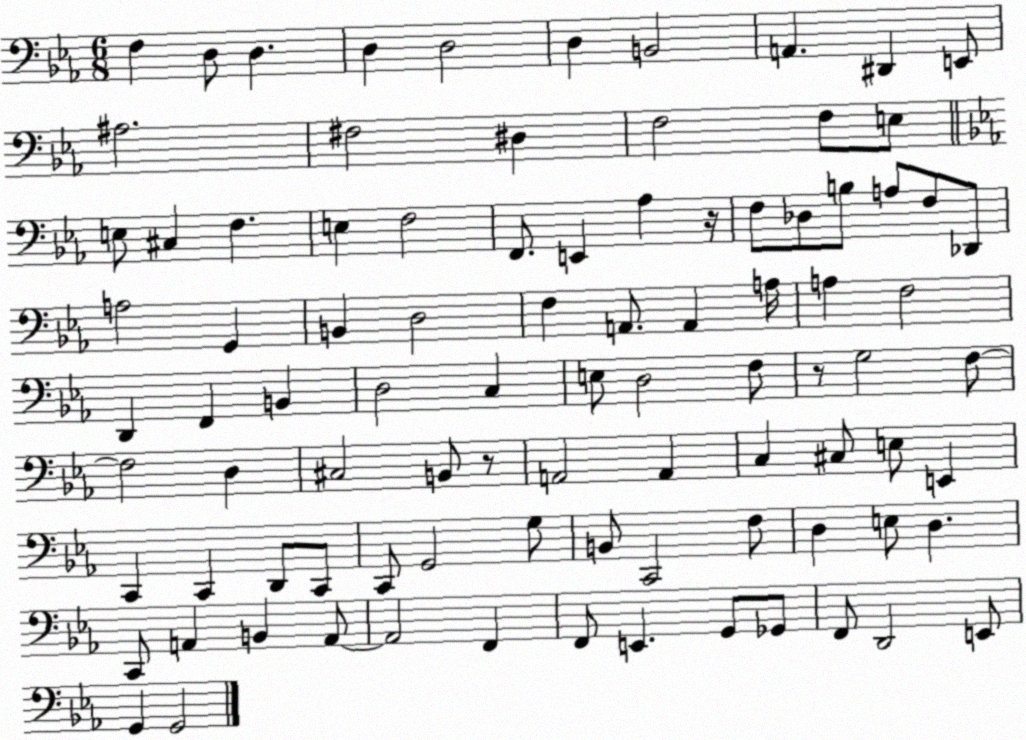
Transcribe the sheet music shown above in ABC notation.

X:1
T:
M:6/8
L:1/8
K:Eb clef=bass
F,2 D, D,3 | D,2 D,4 | D,2 =B,,4 | =A,,3 ^D,,2 =E,, |
^A,6 | ^F,4 ^D,2 | F,4 F, =E, ||
K:Eb clef=bass
=E, ^C,2 F,3 | =E,2 F,4 | F,,3/2 =E,,2 A,2 z/2 | F, _D, =B, =A, F, _D,, |
=A,4 G,,2 | =B,,2 D,4 | F,2 =A,,3/2 =A,,2 =A,/2 | =A,2 F,4 |
D,,2 F,,2 =B,,2 | D,4 C,2 | =E, D,4 F, | z G,4 F,- |
F,4 D,2 | ^C,4 =B,, z | =A,,4 =A,,2 | C,2 ^C, =E, =E,,2 |
C,,2 C,,2 D,, C,, | C,, G,,4 G, | =B,, C,,4 F, | D,2 =E, D,3 |
C,, =A,,2 =B,,2 =A,,- | =A,,4 F,,2 | F,, =E,,3 G,, _G,, | F,, D,,4 =E,, |
G,,2 G,,4 |]